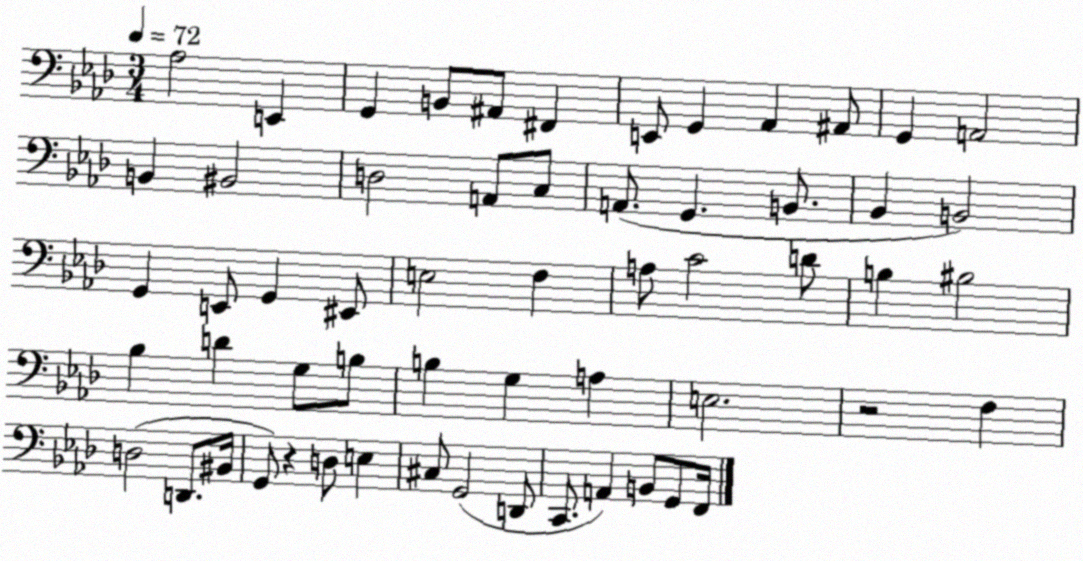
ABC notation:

X:1
T:
M:3/4
L:1/8
Q:1/4=72
K:Ab clef=bass
A,4 =E,,2 | G,,2 =B,, ^A,, ^F,,2 | =E,, G,,2 A,,2 ^A,, | G,,2 =A,,4 |
=B,,2 ^B,,4 | =D,4 =A,, C, | (=A,,3/2 G,,3 =B,,3/2 | B,,2 =B,,4) |
G,,2 =E,, G,,2 ^E,, | =E,4 F,2 | =A, C4 =D | =B,2 ^B,4 |
B,2 =D2 G, =B, | =B,2 G,2 =A,2 | =E,6 | z4 F,2 |
(=D,4 =D,,3/2 ^B,,/2 | G,,) z2 =D, =E,2 | ^C, (G,,4 =D,, | C,,3/2 =A,,2) =B,, G,, F,,/2 |]